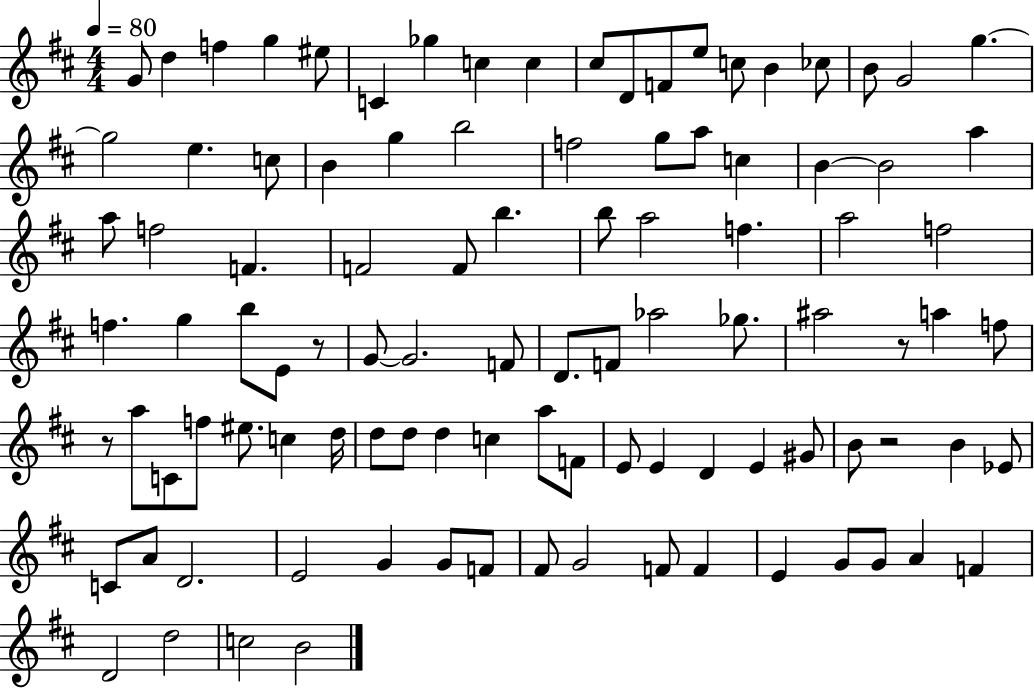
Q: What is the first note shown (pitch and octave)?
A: G4